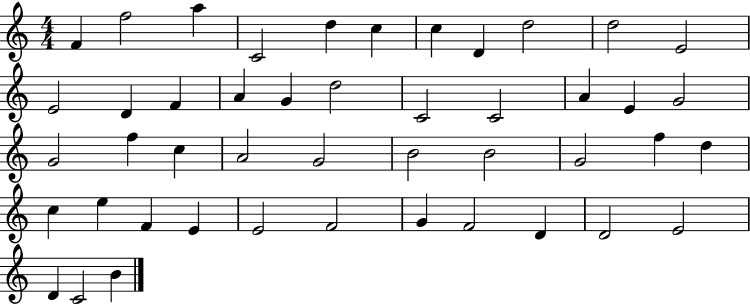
{
  \clef treble
  \numericTimeSignature
  \time 4/4
  \key c \major
  f'4 f''2 a''4 | c'2 d''4 c''4 | c''4 d'4 d''2 | d''2 e'2 | \break e'2 d'4 f'4 | a'4 g'4 d''2 | c'2 c'2 | a'4 e'4 g'2 | \break g'2 f''4 c''4 | a'2 g'2 | b'2 b'2 | g'2 f''4 d''4 | \break c''4 e''4 f'4 e'4 | e'2 f'2 | g'4 f'2 d'4 | d'2 e'2 | \break d'4 c'2 b'4 | \bar "|."
}